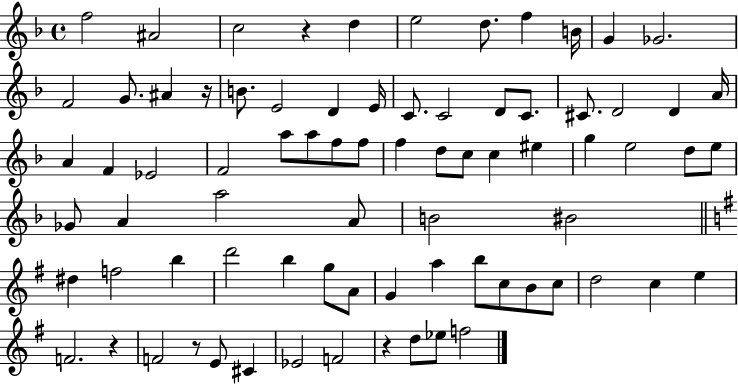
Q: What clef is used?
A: treble